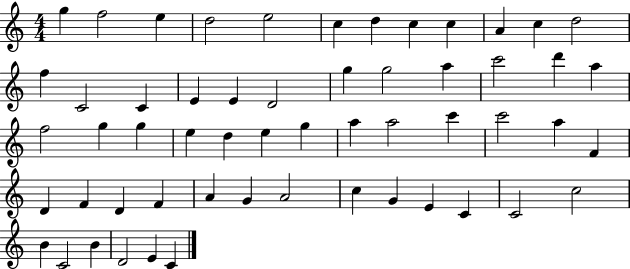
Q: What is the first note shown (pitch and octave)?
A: G5